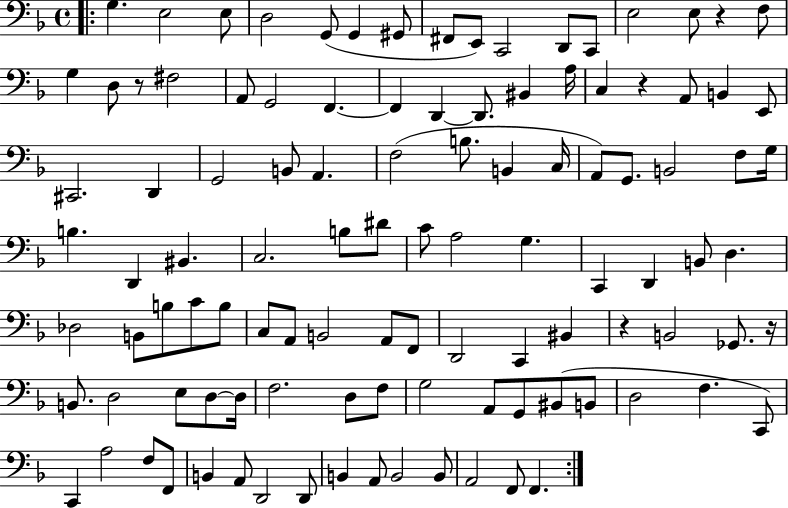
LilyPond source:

{
  \clef bass
  \time 4/4
  \defaultTimeSignature
  \key f \major
  \repeat volta 2 { \bar ".|:" g4. e2 e8 | d2 g,8( g,4 gis,8 | fis,8 e,8) c,2 d,8 c,8 | e2 e8 r4 f8 | \break g4 d8 r8 fis2 | a,8 g,2 f,4.~ | f,4 d,4~ d,8. bis,4 a16 | c4 r4 a,8 b,4 e,8 | \break cis,2. d,4 | g,2 b,8 a,4. | f2( b8. b,4 c16 | a,8) g,8. b,2 f8 g16 | \break b4. d,4 bis,4. | c2. b8 dis'8 | c'8 a2 g4. | c,4 d,4 b,8 d4. | \break des2 b,8 b8 c'8 b8 | c8 a,8 b,2 a,8 f,8 | d,2 c,4 bis,4 | r4 b,2 ges,8. r16 | \break b,8. d2 e8 d8~ d16 | f2. d8 f8 | g2 a,8 g,8 bis,8( b,8 | d2 f4. c,8) | \break c,4 a2 f8 f,8 | b,4 a,8 d,2 d,8 | b,4 a,8 b,2 b,8 | a,2 f,8 f,4. | \break }
}